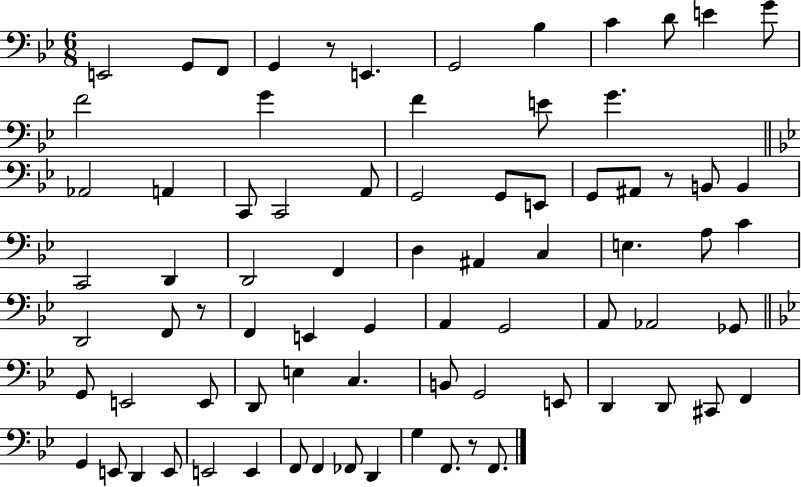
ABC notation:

X:1
T:
M:6/8
L:1/8
K:Bb clef=bass
=E,,4 G,, F,, | G,,2 z =E,,3 | G,,4 B,2 | C2 D =E2 G |
F4 G2 | F2 =E G3 ||
K:Bb clef=bass
_A,,4 =A,,2 | C,, C,,4 A,, | G,,4 G,, =E,, | G,, ^A,, z =B,, =B,,2 |
C,,4 D,,2 | D,,4 F,,2 | D,2 ^A,,2 C,2 | =E,3 A, C2 |
D,,4 F,, z | F,,2 =E,,2 G,,2 | A,,2 G,,4 | A,, _A,,4 _G,, ||
K:Gm clef=bass
G,, =E,,4 =E,, | D,, =E,2 C,3 | =B,, G,,4 =E,, | D,,2 D,, ^C,, F,,2 |
G,,2 =E,, D,,2 =E,, | =E,,4 =E,,2 | F,, F,,2 _F,, D,,2 | G,2 F,,3/2 z F,,3/2 |]